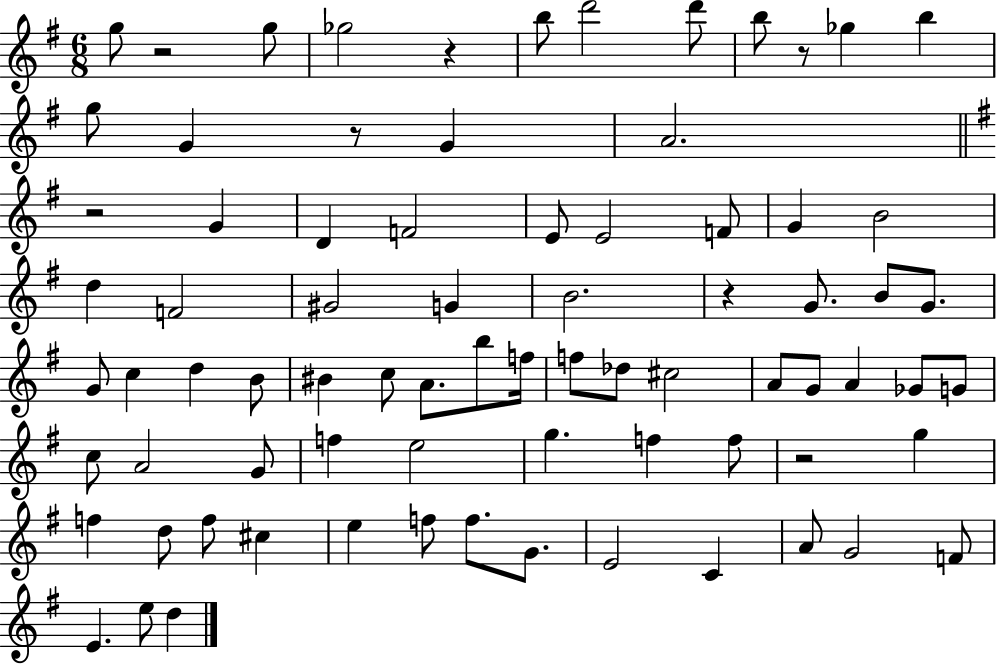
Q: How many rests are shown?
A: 7